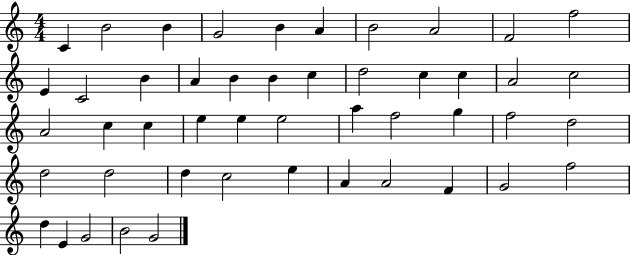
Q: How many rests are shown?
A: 0